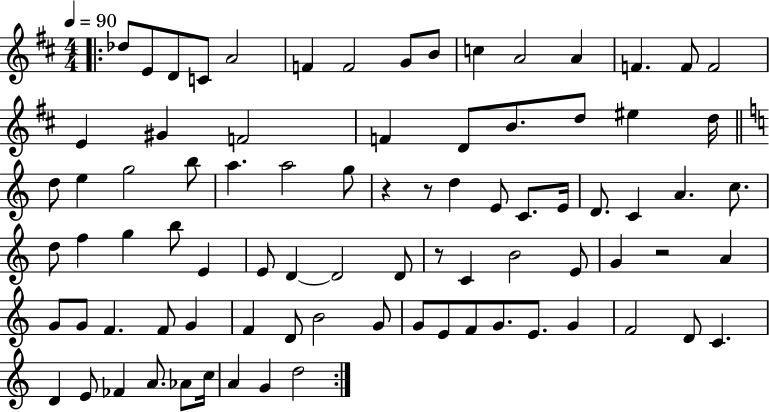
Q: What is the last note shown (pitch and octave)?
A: D5